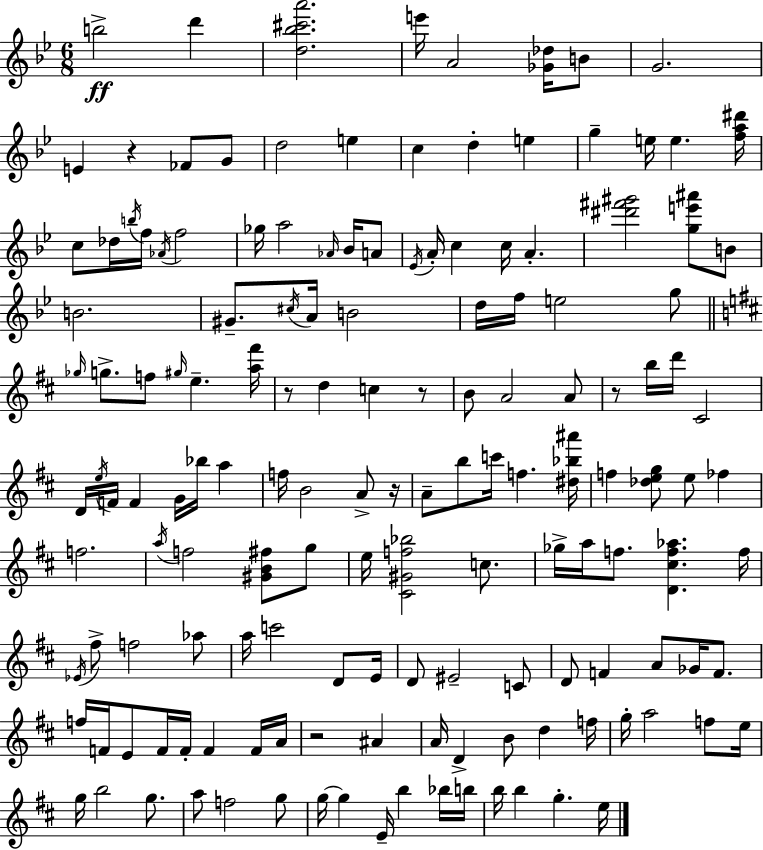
B5/h D6/q [D5,Bb5,C#6,A6]/h. E6/s A4/h [Gb4,Db5]/s B4/e G4/h. E4/q R/q Fb4/e G4/e D5/h E5/q C5/q D5/q E5/q G5/q E5/s E5/q. [F5,A5,D#6]/s C5/e Db5/s {B5/s} F5/s {Ab4/s} F5/h Gb5/s A5/h {Ab4/s} Bb4/s A4/e {Eb4/s} A4/s C5/q C5/s A4/q. [D#6,F#6,G#6]/h [G5,E6,A#6]/e B4/e B4/h. G#4/e. {C#5/s} A4/s B4/h D5/s F5/s E5/h G5/e {Gb5/s} G5/e. F5/e {G#5/s} E5/q. [A5,F#6]/s R/e D5/q C5/q R/e B4/e A4/h A4/e R/e B5/s D6/s C#4/h D4/s {E5/s} F4/s F4/q G4/s Bb5/s A5/q F5/s B4/h A4/e R/s A4/e B5/e C6/s F5/q. [D#5,Bb5,A#6]/s F5/q [Db5,E5,G5]/e E5/e Fb5/q F5/h. {A5/s} F5/h [G#4,B4,F#5]/e G5/e E5/s [C#4,G#4,F5,Bb5]/h C5/e. Gb5/s A5/s F5/e. [D4,C#5,F5,Ab5]/q. F5/s {Eb4/s} F#5/e F5/h Ab5/e A5/s C6/h D4/e E4/s D4/e E#4/h C4/e D4/e F4/q A4/e Gb4/s F4/e. F5/s F4/s E4/e F4/s F4/s F4/q F4/s A4/s R/h A#4/q A4/s D4/q B4/e D5/q F5/s G5/s A5/h F5/e E5/s G5/s B5/h G5/e. A5/e F5/h G5/e G5/s G5/q E4/s B5/q Bb5/s B5/s B5/s B5/q G5/q. E5/s